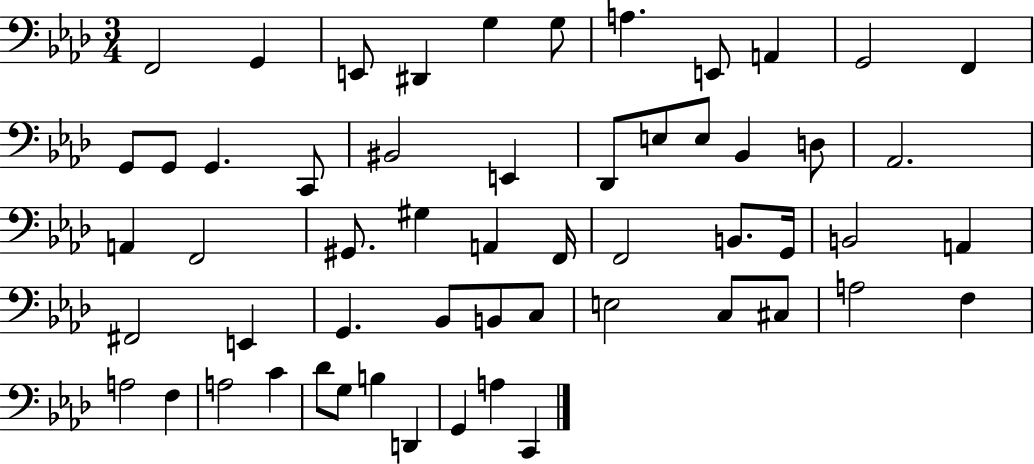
X:1
T:
M:3/4
L:1/8
K:Ab clef=bass
F,,4 G,,2 | =E,, ^D,,2 G,2 G, | =A,3 =E,, =A,,2 | G,,4 F,,2 |
G,, G,, G,,3 C,, | ^B,,4 =E,,2 | D,, =E, =E, B,,2 =D, | A,,6 |
=A,,2 F,,4 | ^G,,3/2 ^G,2 =A,,2 F,,/2 | F,,4 =B,,3/2 G,,/2 | =B,,4 =A,,2 |
^F,,4 =E,,2 | G,,3 B,, =B,, C, | =E,4 C, ^C, | =A,4 F,2 |
=A,4 F,2 | =A,4 C2 | D G, =B,2 =D,,2 | G,,2 =A,2 C,,2 |]